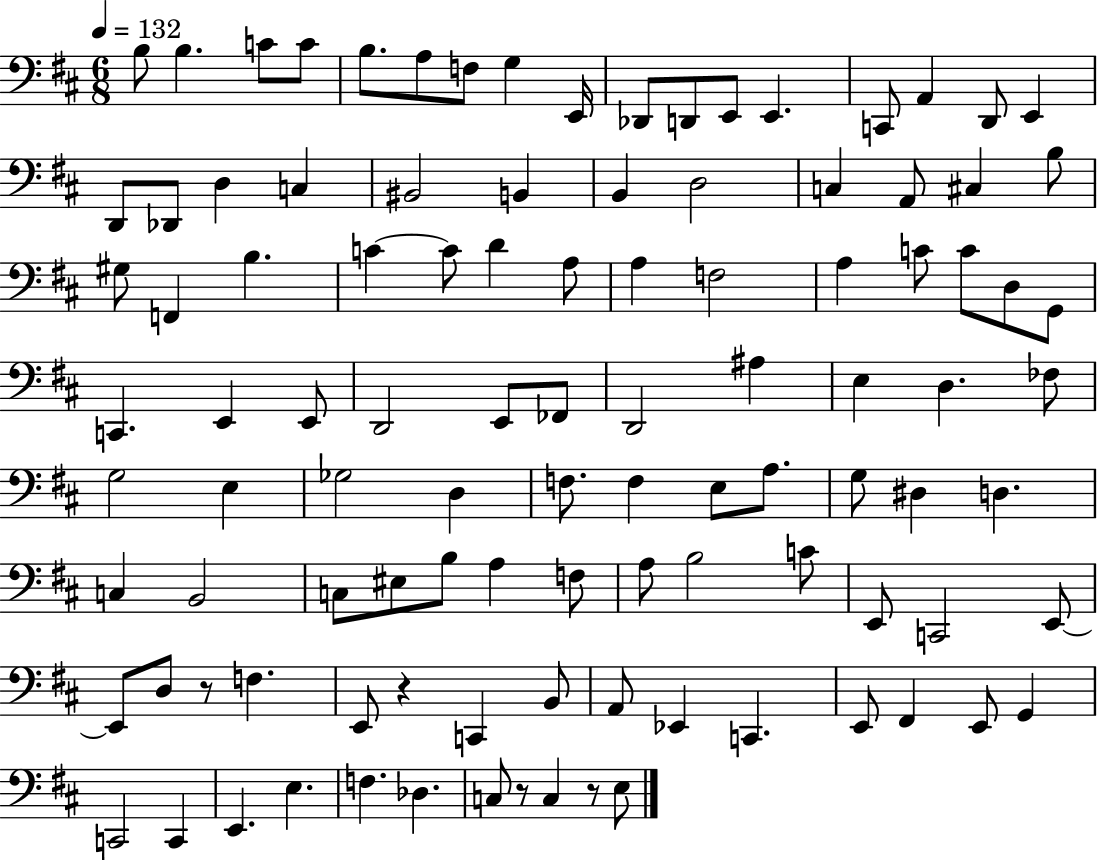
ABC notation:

X:1
T:
M:6/8
L:1/8
Q:1/4=132
K:D clef=bass
B, B,3 =C =C | B,3/2 A, =F, G,2 E,,/2 | _D,, =D,, E,, E,,3 | =C,, A,,2 D,, E,,2 |
D,, _D,, =D,2 =C,2 | ^B,,4 =B,,2 | B,,2 D,4 | =C,2 A,, ^C,2 B, |
^G, =F,,2 B,3 | =C2- =C D2 A, | A,2 =F,4 | A,2 =C =C D, G,, |
=C,,3 E,,2 E,, | D,,4 E,, _F,, | D,,4 ^A,2 | E,2 D,3 _F, |
G,4 E,2 | _G,4 D,2 | =F,3/2 =F,2 E, A,3/2 | G, ^D,2 =D,3 |
=C,2 B,,4 | =C, ^E, B, A,2 =F, | A, B,4 =C | E,, =C,,4 E,,- |
E,, D, z =F,3 | E,, z2 =C,,2 B,, | A,, _E,,2 =C,,3 | E,, F,,2 E,, G,,2 |
=C,,4 =C,,2 | E,,3 E,3 | =F,3 _D,3 | =C, z =C,2 z E, |]